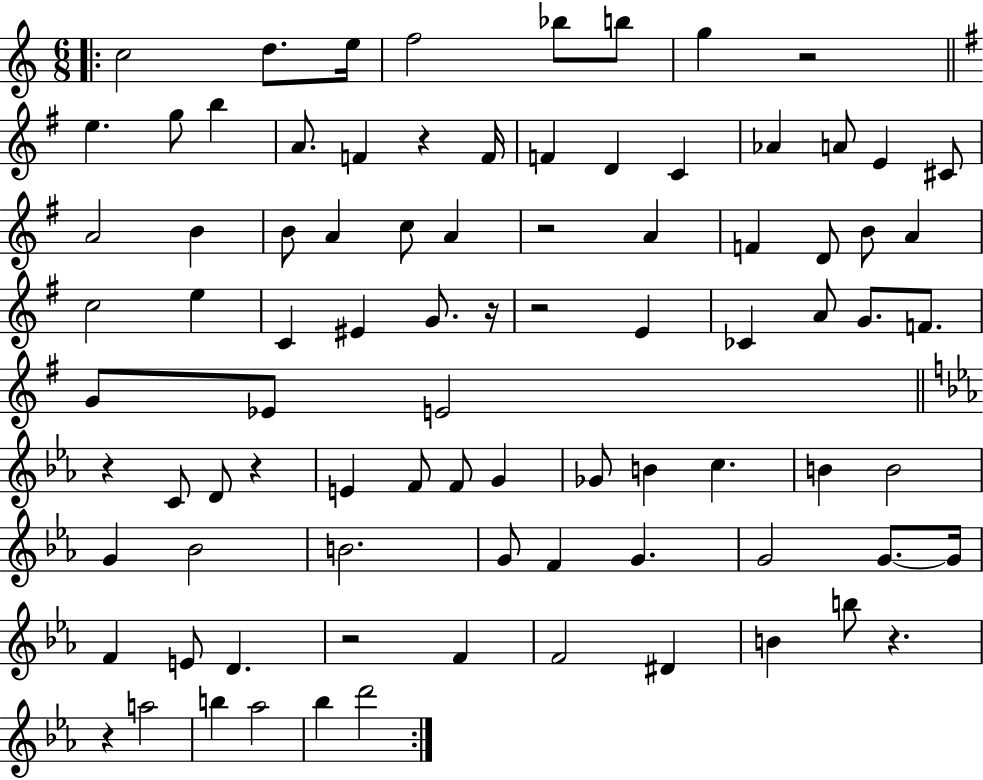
{
  \clef treble
  \numericTimeSignature
  \time 6/8
  \key c \major
  \repeat volta 2 { \bar ".|:" c''2 d''8. e''16 | f''2 bes''8 b''8 | g''4 r2 | \bar "||" \break \key e \minor e''4. g''8 b''4 | a'8. f'4 r4 f'16 | f'4 d'4 c'4 | aes'4 a'8 e'4 cis'8 | \break a'2 b'4 | b'8 a'4 c''8 a'4 | r2 a'4 | f'4 d'8 b'8 a'4 | \break c''2 e''4 | c'4 eis'4 g'8. r16 | r2 e'4 | ces'4 a'8 g'8. f'8. | \break g'8 ees'8 e'2 | \bar "||" \break \key ees \major r4 c'8 d'8 r4 | e'4 f'8 f'8 g'4 | ges'8 b'4 c''4. | b'4 b'2 | \break g'4 bes'2 | b'2. | g'8 f'4 g'4. | g'2 g'8.~ g'16 | \break f'4 e'8 d'4. | r2 f'4 | f'2 dis'4 | b'4 b''8 r4. | \break r4 a''2 | b''4 aes''2 | bes''4 d'''2 | }
}